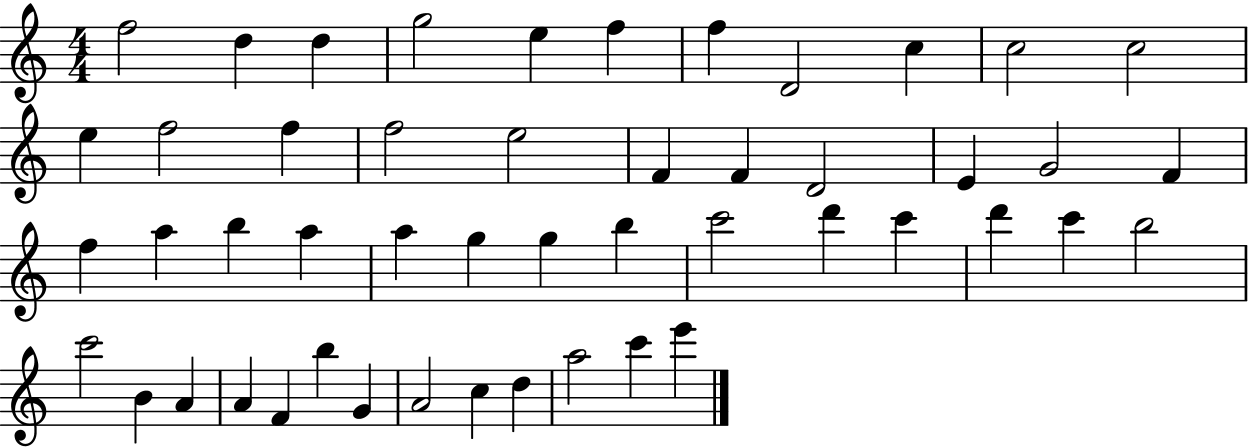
F5/h D5/q D5/q G5/h E5/q F5/q F5/q D4/h C5/q C5/h C5/h E5/q F5/h F5/q F5/h E5/h F4/q F4/q D4/h E4/q G4/h F4/q F5/q A5/q B5/q A5/q A5/q G5/q G5/q B5/q C6/h D6/q C6/q D6/q C6/q B5/h C6/h B4/q A4/q A4/q F4/q B5/q G4/q A4/h C5/q D5/q A5/h C6/q E6/q